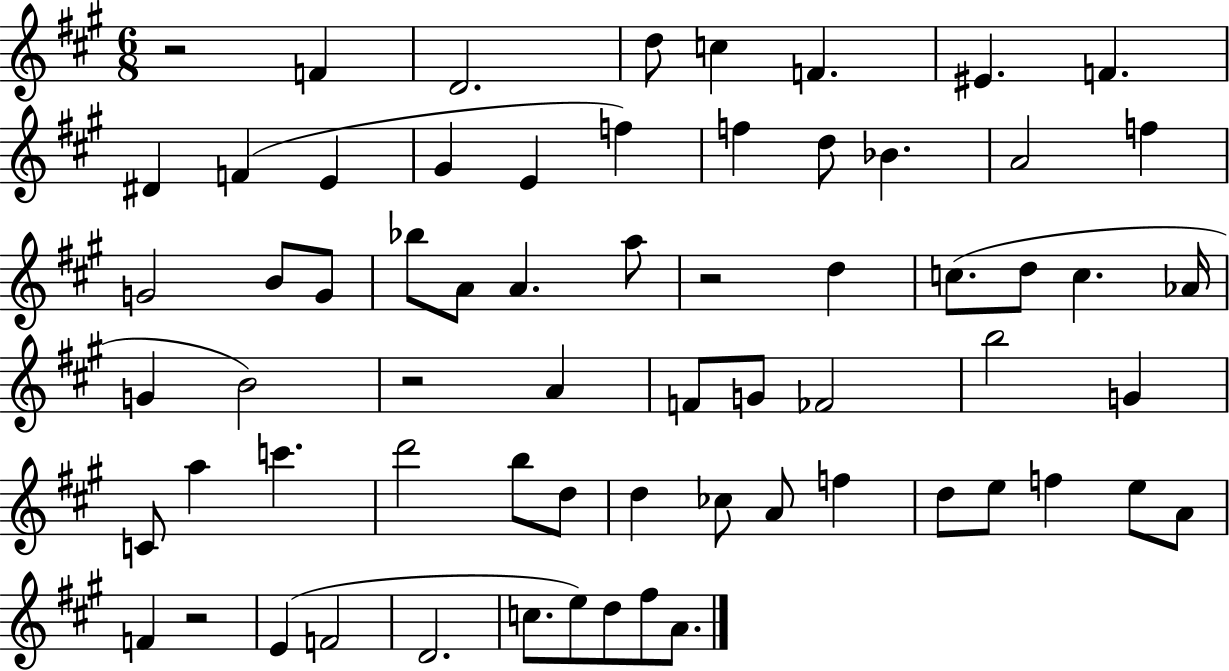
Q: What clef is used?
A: treble